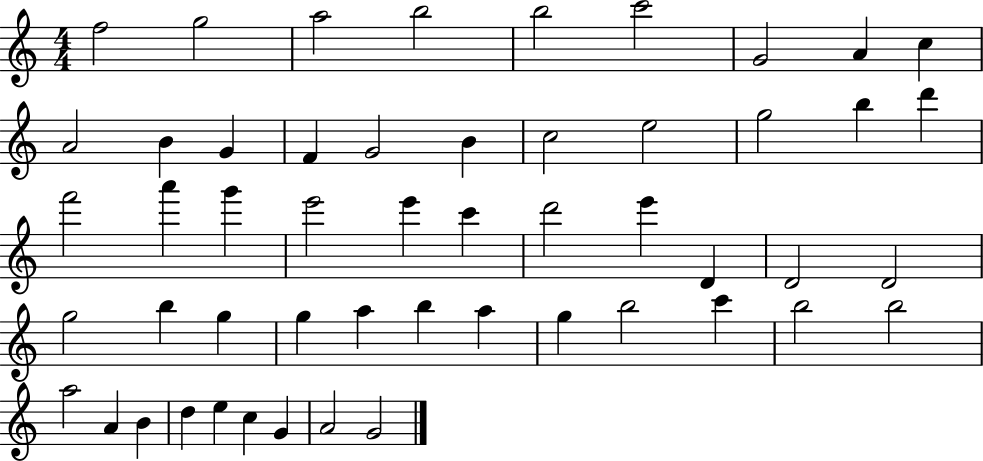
{
  \clef treble
  \numericTimeSignature
  \time 4/4
  \key c \major
  f''2 g''2 | a''2 b''2 | b''2 c'''2 | g'2 a'4 c''4 | \break a'2 b'4 g'4 | f'4 g'2 b'4 | c''2 e''2 | g''2 b''4 d'''4 | \break f'''2 a'''4 g'''4 | e'''2 e'''4 c'''4 | d'''2 e'''4 d'4 | d'2 d'2 | \break g''2 b''4 g''4 | g''4 a''4 b''4 a''4 | g''4 b''2 c'''4 | b''2 b''2 | \break a''2 a'4 b'4 | d''4 e''4 c''4 g'4 | a'2 g'2 | \bar "|."
}